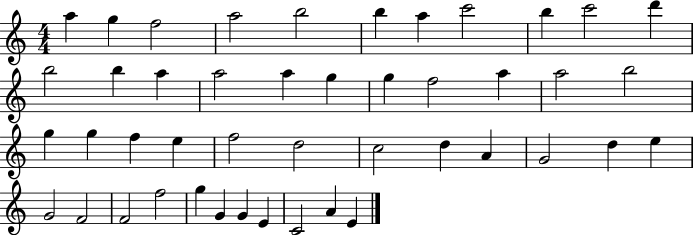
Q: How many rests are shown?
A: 0